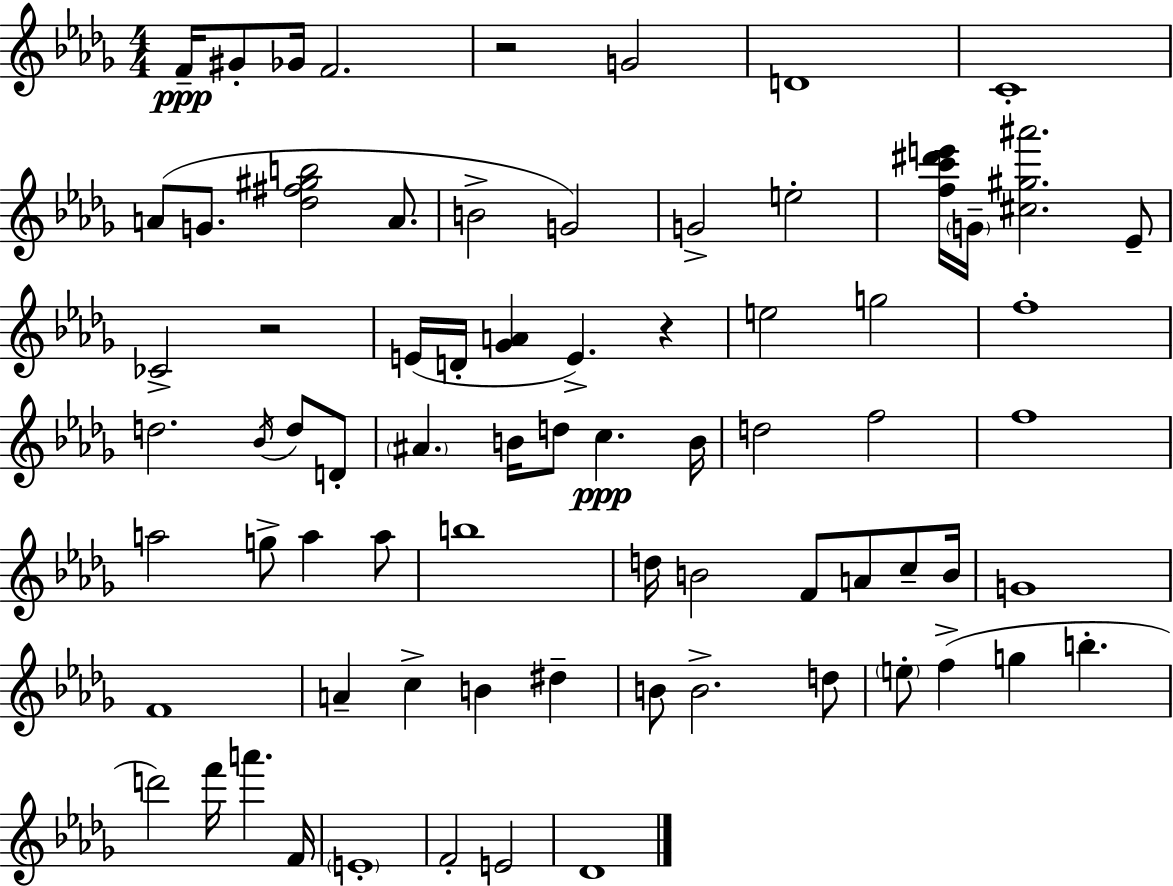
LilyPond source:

{
  \clef treble
  \numericTimeSignature
  \time 4/4
  \key bes \minor
  f'16--\ppp gis'8-. ges'16 f'2. | r2 g'2 | d'1 | c'1-. | \break a'8( g'8. <des'' fis'' gis'' b''>2 a'8. | b'2-> g'2) | g'2-> e''2-. | <f'' c''' dis''' e'''>16 \parenthesize g'16-- <cis'' gis'' ais'''>2. ees'8-- | \break ces'2-> r2 | e'16( d'16-. <ges' a'>4 e'4.->) r4 | e''2 g''2 | f''1-. | \break d''2. \acciaccatura { bes'16 } d''8 d'8-. | \parenthesize ais'4. b'16 d''8 c''4.\ppp b'16 | d''2 f''2 | f''1 | \break a''2 g''8-> a''4 a''8 | b''1 | d''16 b'2 f'8 a'8 c''8-- b'16 | g'1 | \break f'1 | a'4-- c''4-> b'4 dis''4-- | b'8 b'2.-> d''8 | \parenthesize e''8-. f''4->( g''4 b''4.-. | \break d'''2) f'''16 a'''4. f'16 | \parenthesize e'1-. | f'2-. e'2 | des'1 | \break \bar "|."
}